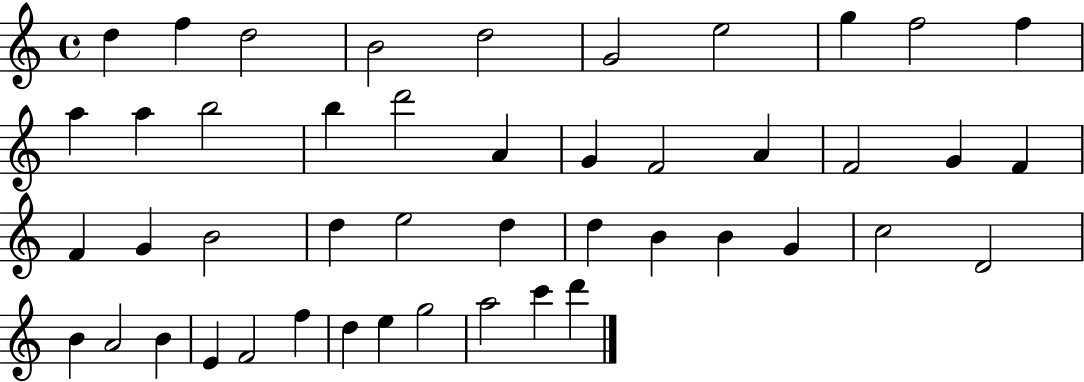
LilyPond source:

{
  \clef treble
  \time 4/4
  \defaultTimeSignature
  \key c \major
  d''4 f''4 d''2 | b'2 d''2 | g'2 e''2 | g''4 f''2 f''4 | \break a''4 a''4 b''2 | b''4 d'''2 a'4 | g'4 f'2 a'4 | f'2 g'4 f'4 | \break f'4 g'4 b'2 | d''4 e''2 d''4 | d''4 b'4 b'4 g'4 | c''2 d'2 | \break b'4 a'2 b'4 | e'4 f'2 f''4 | d''4 e''4 g''2 | a''2 c'''4 d'''4 | \break \bar "|."
}